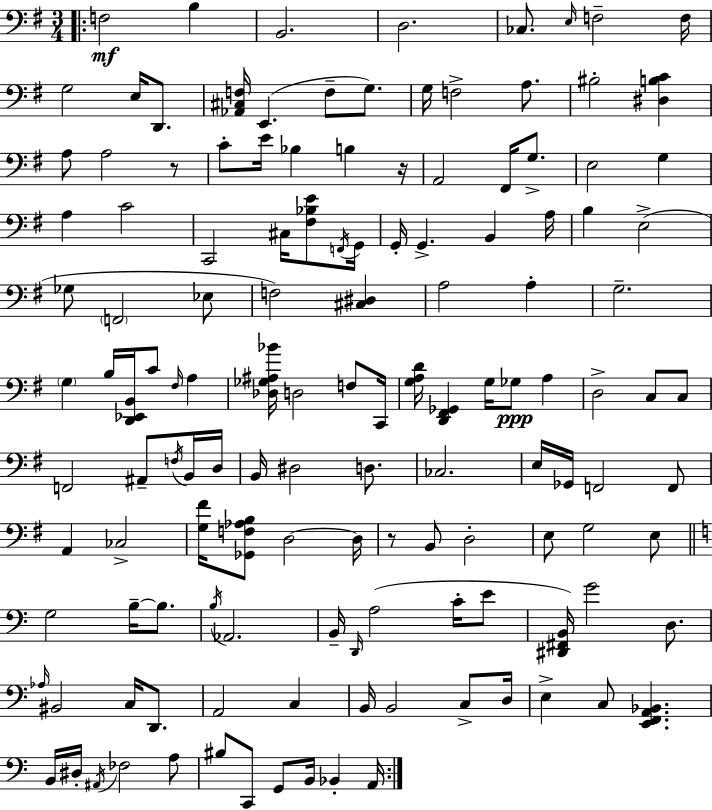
F3/h B3/q B2/h. D3/h. Cb3/e. {E3/s} F3/h F3/s G3/h E3/s D2/e. [Ab2,C#3,F3]/s E2/q. F3/e G3/e. G3/s F3/h A3/e. B#3/h [D#3,B3,C4]/q A3/e A3/h R/e C4/e E4/s Bb3/q B3/q R/s A2/h F#2/s G3/e. E3/h G3/q A3/q C4/h C2/h C#3/s [F#3,Bb3,E4]/e {F2/s} G2/s G2/s G2/q. B2/q A3/s B3/q E3/h Gb3/e F2/h Eb3/e F3/h [C#3,D#3]/q A3/h A3/q G3/h. G3/q B3/s [D2,Eb2,B2]/s C4/e {F#3/s} A3/q [Db3,Gb3,A#3,Bb4]/s D3/h F3/e C2/s [G3,A3,D4]/s [D2,F#2,Gb2]/q G3/s Gb3/e A3/q D3/h C3/e C3/e F2/h A#2/e {F3/s} B2/s D3/s B2/s D#3/h D3/e. Cb3/h. E3/s Gb2/s F2/h F2/e A2/q Cb3/h [G3,F#4]/s [Gb2,F3,Ab3,B3]/e D3/h D3/s R/e B2/e D3/h E3/e G3/h E3/e G3/h B3/s B3/e. {B3/s} Ab2/h. B2/s {D2/s} A3/h C4/s E4/e [D#2,F#2,B2]/s G4/h D3/e. {Ab3/s} B#2/h C3/s D2/e. A2/h C3/q B2/s B2/h C3/e D3/s E3/q C3/e [E2,F2,A2,Bb2]/q. B2/s D#3/s {A#2/s} Fb3/h A3/e B#3/e C2/e G2/e B2/s Bb2/q A2/s